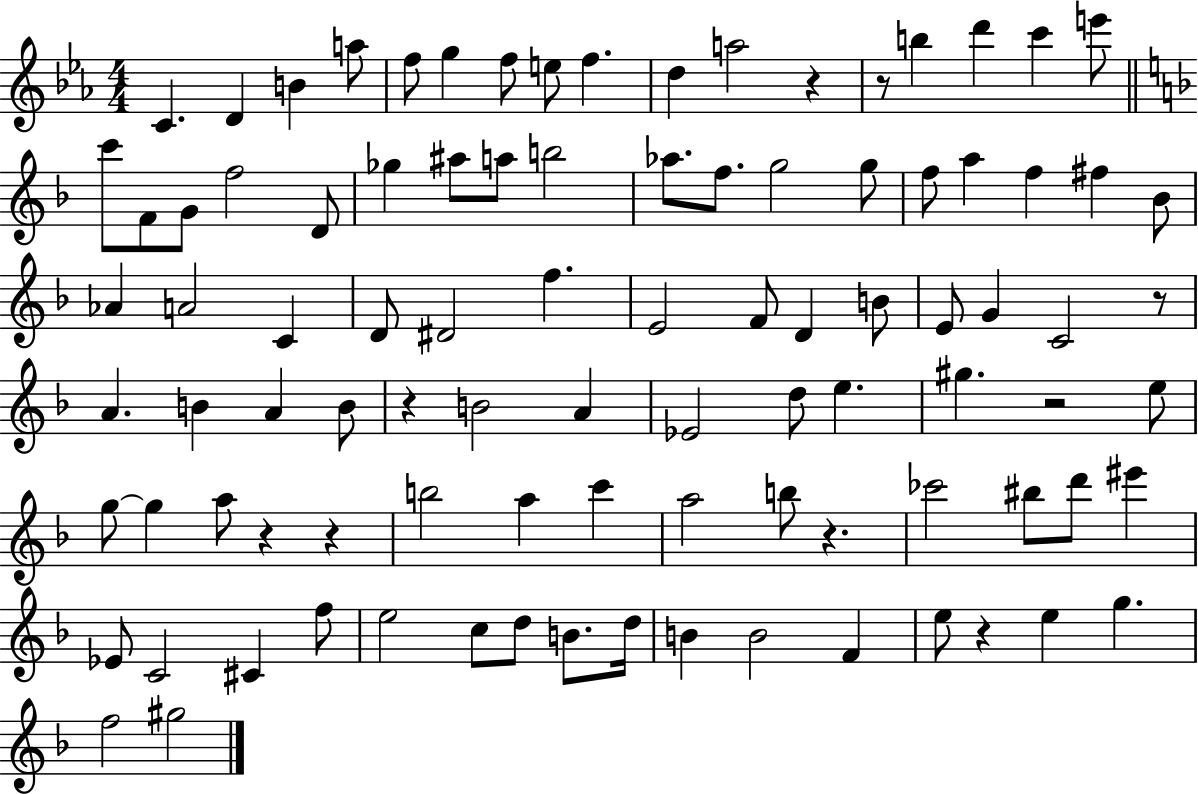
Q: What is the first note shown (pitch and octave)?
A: C4